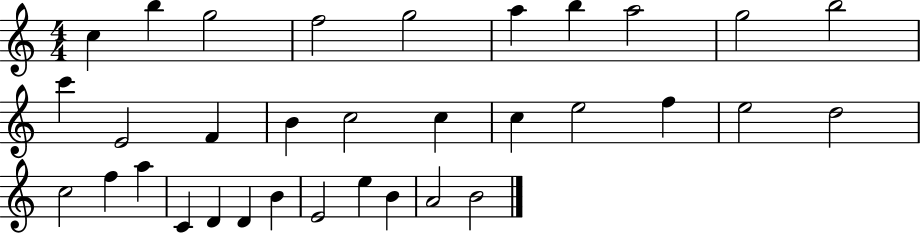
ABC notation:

X:1
T:
M:4/4
L:1/8
K:C
c2 b2 g4 | f4 g4 | a2 b2 a4 | g4 b4 |
c'2 E4 F2 | B2 c4 c2 | c2 e4 f2 | e4 d4 |
c4 f2 a2 | C2 D2 D2 B2 | E4 e2 B2 | A4 B4 |]